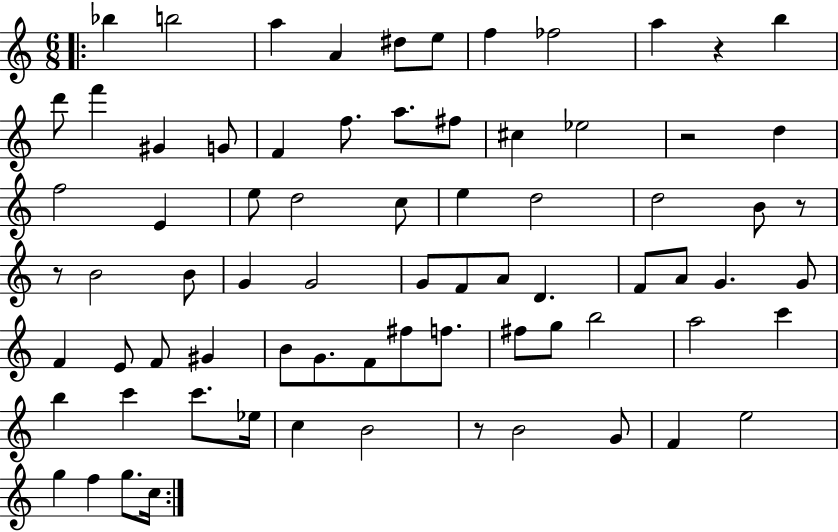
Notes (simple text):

Bb5/q B5/h A5/q A4/q D#5/e E5/e F5/q Fb5/h A5/q R/q B5/q D6/e F6/q G#4/q G4/e F4/q F5/e. A5/e. F#5/e C#5/q Eb5/h R/h D5/q F5/h E4/q E5/e D5/h C5/e E5/q D5/h D5/h B4/e R/e R/e B4/h B4/e G4/q G4/h G4/e F4/e A4/e D4/q. F4/e A4/e G4/q. G4/e F4/q E4/e F4/e G#4/q B4/e G4/e. F4/e F#5/e F5/e. F#5/e G5/e B5/h A5/h C6/q B5/q C6/q C6/e. Eb5/s C5/q B4/h R/e B4/h G4/e F4/q E5/h G5/q F5/q G5/e. C5/s